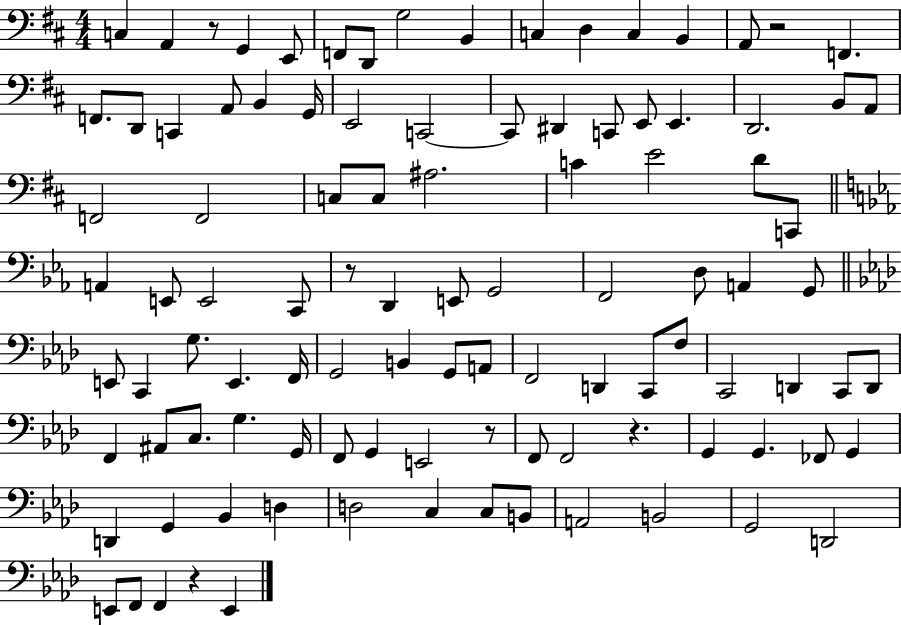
C3/q A2/q R/e G2/q E2/e F2/e D2/e G3/h B2/q C3/q D3/q C3/q B2/q A2/e R/h F2/q. F2/e. D2/e C2/q A2/e B2/q G2/s E2/h C2/h C2/e D#2/q C2/e E2/e E2/q. D2/h. B2/e A2/e F2/h F2/h C3/e C3/e A#3/h. C4/q E4/h D4/e C2/e A2/q E2/e E2/h C2/e R/e D2/q E2/e G2/h F2/h D3/e A2/q G2/e E2/e C2/q G3/e. E2/q. F2/s G2/h B2/q G2/e A2/e F2/h D2/q C2/e F3/e C2/h D2/q C2/e D2/e F2/q A#2/e C3/e. G3/q. G2/s F2/e G2/q E2/h R/e F2/e F2/h R/q. G2/q G2/q. Fb2/e G2/q D2/q G2/q Bb2/q D3/q D3/h C3/q C3/e B2/e A2/h B2/h G2/h D2/h E2/e F2/e F2/q R/q E2/q